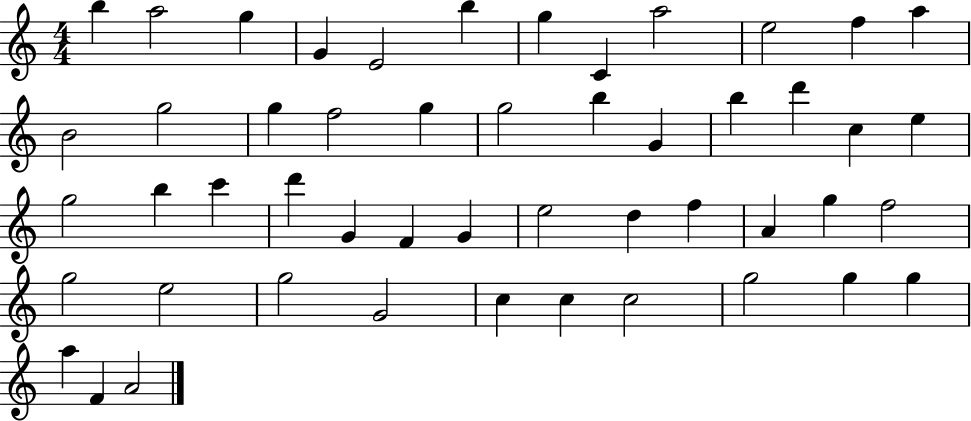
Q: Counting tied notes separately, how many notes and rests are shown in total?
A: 50